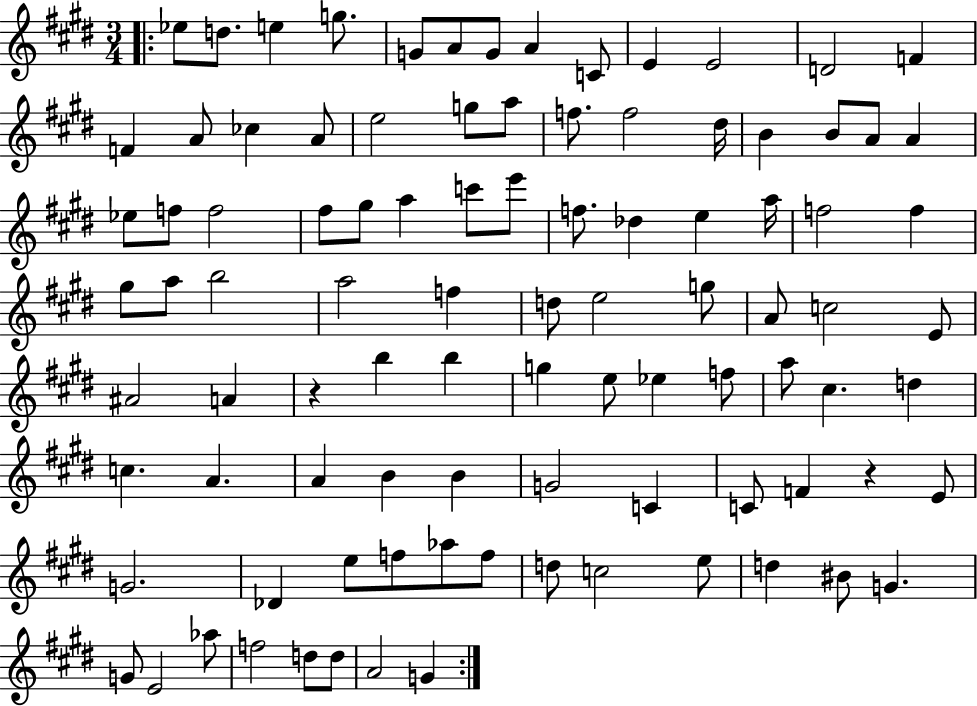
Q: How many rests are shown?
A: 2